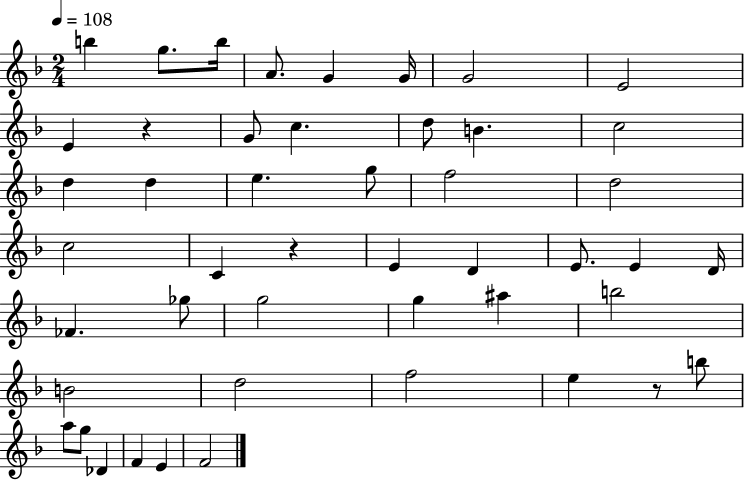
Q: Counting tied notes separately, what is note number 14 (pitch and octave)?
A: C5